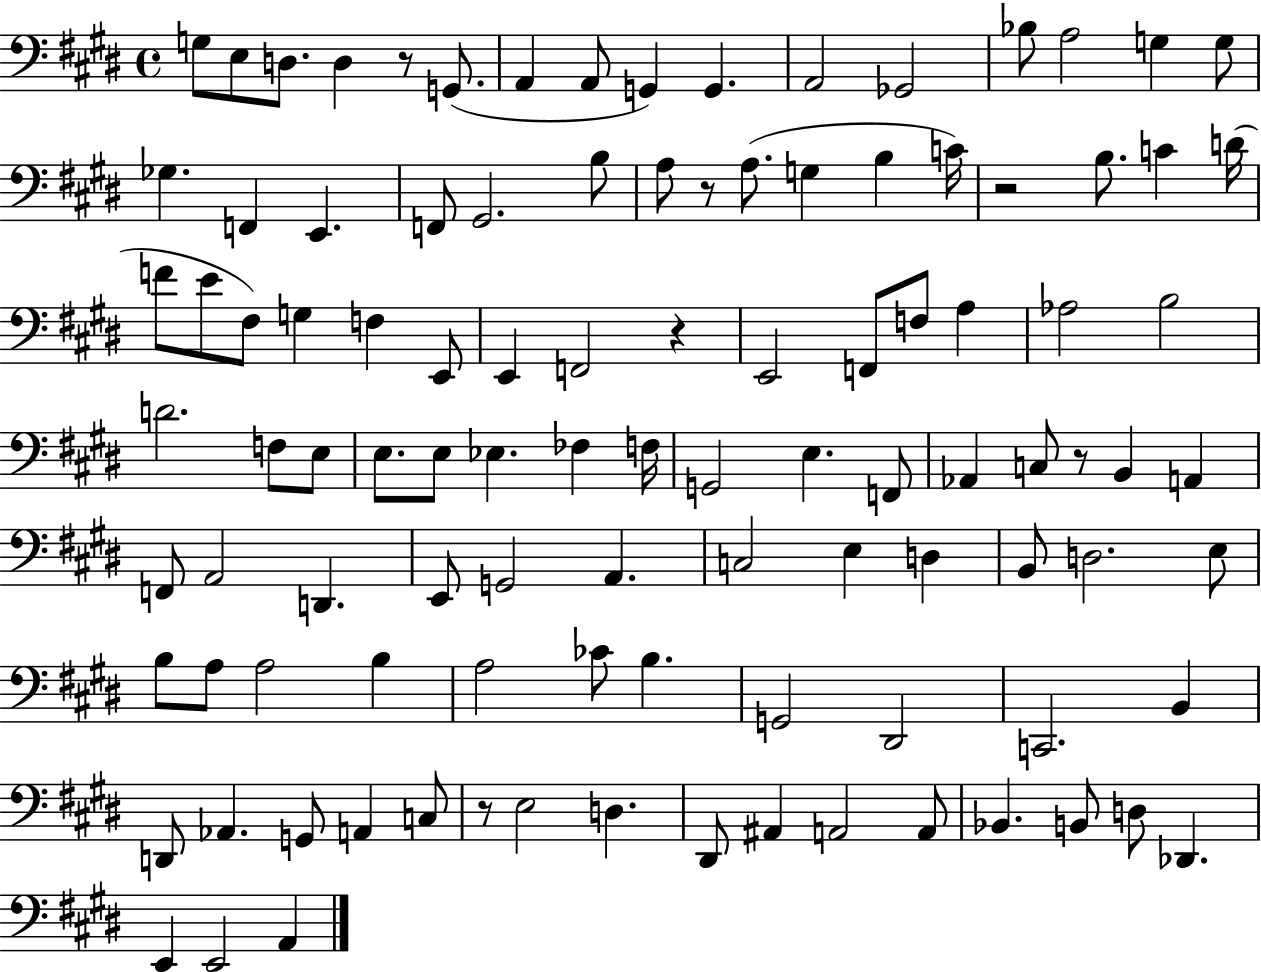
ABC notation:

X:1
T:
M:C
L:1/8
K:E clef=bass
=G, E, =D,3/2 =D,2 z (=G,,3/2 | A,,2 A,, =G,,2) =G,,3 | A,,4 _G,,4 | _B, A,4 =G,2 =G, |
_G,3 =F,,2 E,,3 | =F,, G,,6 B, | A, z (A,3/2 =G,2 B,2 =C/2) | z4 B,3/2 =C2 (=D/2 |
=F E ^F,) =G,2 =F,2 E,, | E,,2 =F,,4 z2 | E,,4 =F,, =F, A,2 | _A,4 B,4 |
=D6 =F, E, | E,3/2 E, _E,3 _F,2 =F,/2 | =G,,4 E,3 =F,, | _A,,2 =C, z B,,2 =A,,2 |
=F,, A,,4 =D,,3 | E,, =G,,4 A,,3 | =C,4 E,2 =D,2 | B,, =D,6 E, |
B, A, A,4 B,2 | A,4 _C B,3 | =G,,4 D,,4 | =C,,6 B,,2 |
=D,, _A,,3 =G,, =A,,2 =C, | z E,4 =D,3 | D,, ^A,,2 =A,,4 =A,, | _B,,3 =B,, =D, _D,,3 |
E,,2 E,,4 A,,2 |]